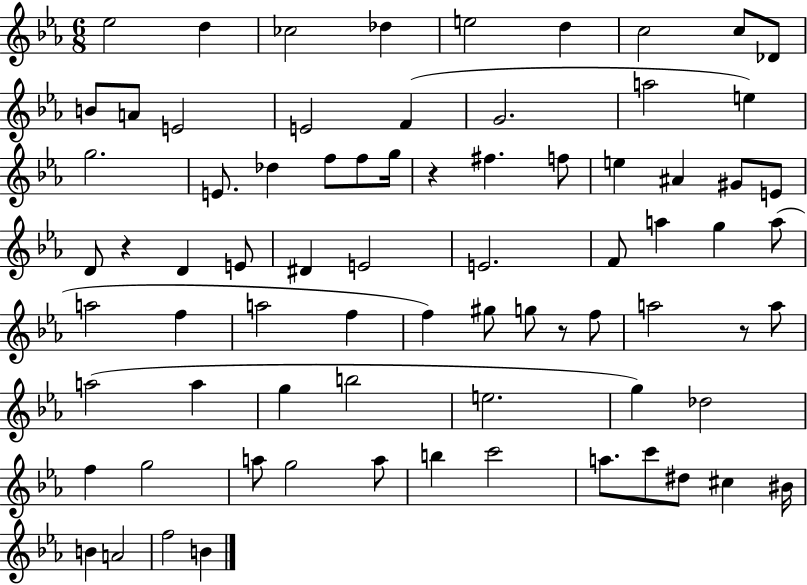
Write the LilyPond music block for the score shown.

{
  \clef treble
  \numericTimeSignature
  \time 6/8
  \key ees \major
  ees''2 d''4 | ces''2 des''4 | e''2 d''4 | c''2 c''8 des'8 | \break b'8 a'8 e'2 | e'2 f'4( | g'2. | a''2 e''4) | \break g''2. | e'8. des''4 f''8 f''8 g''16 | r4 fis''4. f''8 | e''4 ais'4 gis'8 e'8 | \break d'8 r4 d'4 e'8 | dis'4 e'2 | e'2. | f'8 a''4 g''4 a''8( | \break a''2 f''4 | a''2 f''4 | f''4) gis''8 g''8 r8 f''8 | a''2 r8 a''8 | \break a''2( a''4 | g''4 b''2 | e''2. | g''4) des''2 | \break f''4 g''2 | a''8 g''2 a''8 | b''4 c'''2 | a''8. c'''8 dis''8 cis''4 bis'16 | \break b'4 a'2 | f''2 b'4 | \bar "|."
}